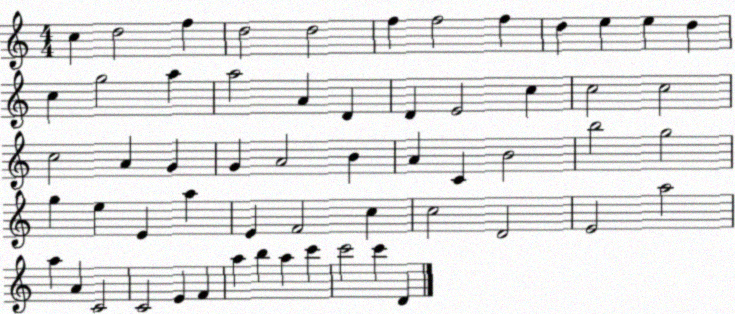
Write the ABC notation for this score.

X:1
T:
M:4/4
L:1/8
K:C
c2 d4 f2 | d4 d4 | f2 f4 f2 | d2 e2 e2 d2 |
c2 g4 a2 | a4 A2 D2 | D2 E4 c2 | c4 c4 |
c4 A2 G2 | G2 A4 B2 | A2 C2 B4 | b4 g4 |
g2 e2 E2 a2 | E2 F4 c2 | c4 D4 | E4 a4 |
a2 A2 C4 | C4 E2 F2 | a2 b2 a2 c'2 | c'4 c'2 D2 |]